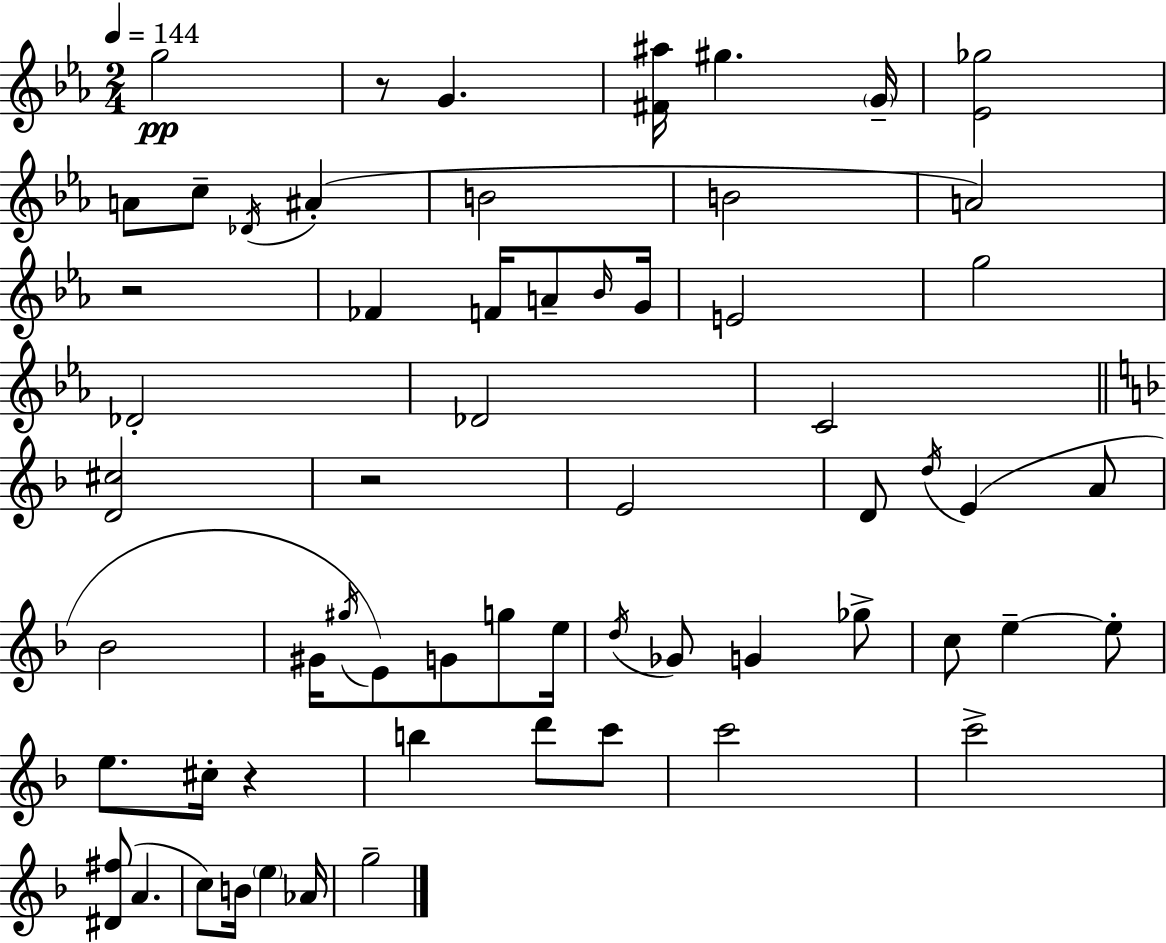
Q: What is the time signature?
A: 2/4